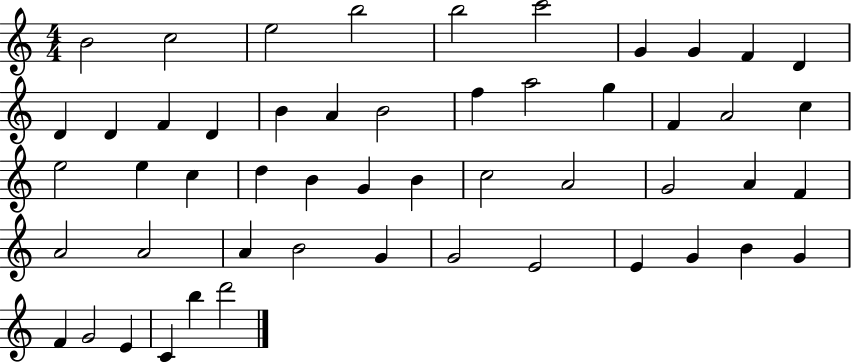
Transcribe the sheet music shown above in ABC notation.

X:1
T:
M:4/4
L:1/8
K:C
B4 c4 | e4 b4 | b4 c'4 | G2 G2 F2 D2 |
D2 D2 F2 D2 | B2 A2 B4 | f2 a4 g2 | F2 A4 c2 |
e4 e2 c2 | d2 B2 G2 B2 | c4 A4 | G4 A2 F2 |
A4 A4 | A2 B4 G2 | G4 E4 | E2 G2 B2 G2 |
F2 G4 E2 | C2 b2 d'4 |]